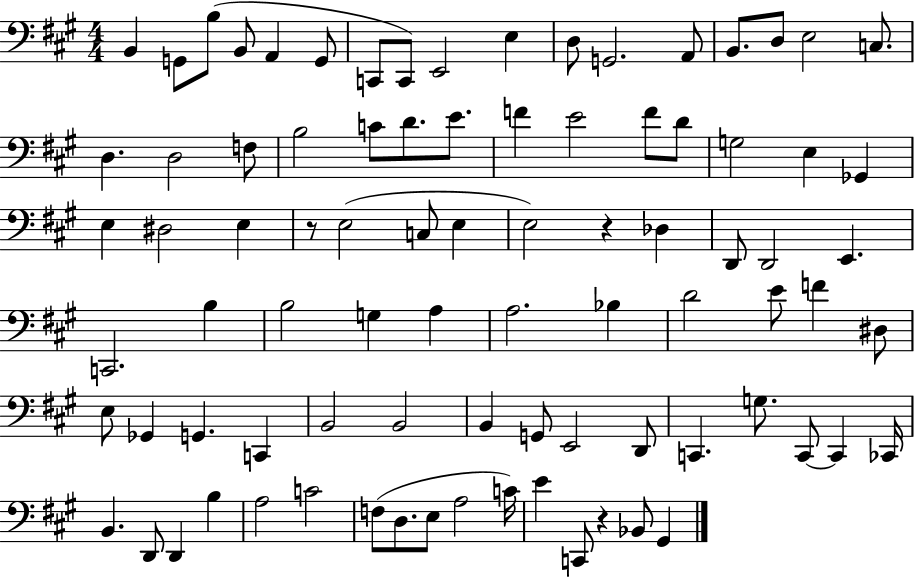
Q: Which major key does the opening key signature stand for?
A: A major